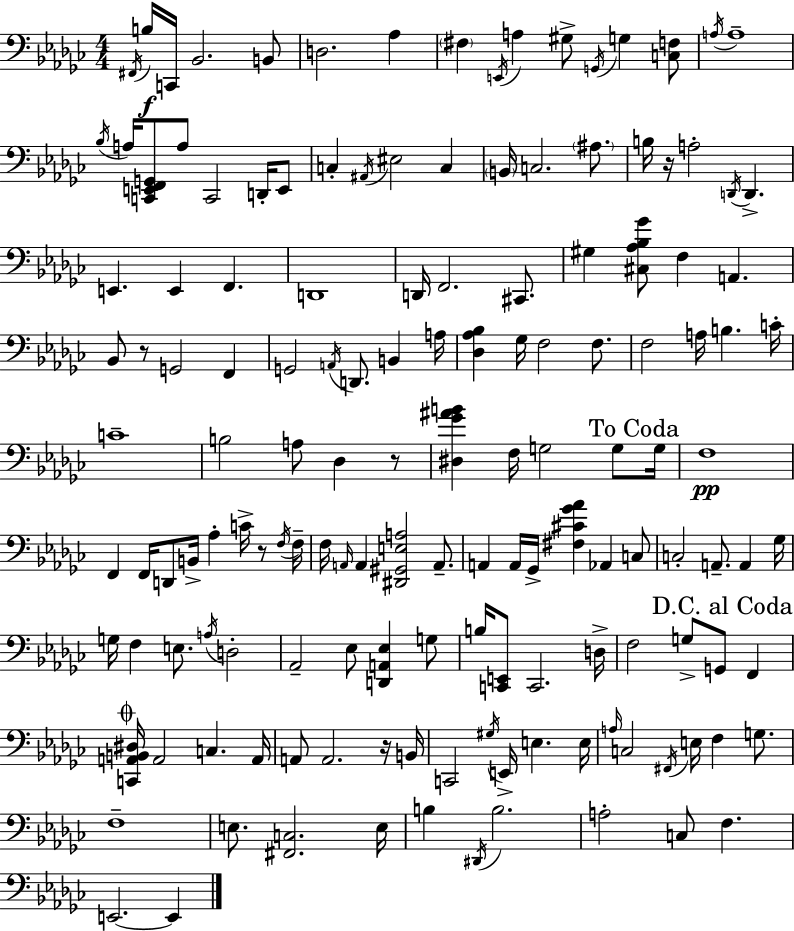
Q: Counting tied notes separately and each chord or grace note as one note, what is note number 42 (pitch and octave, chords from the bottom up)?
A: G#3